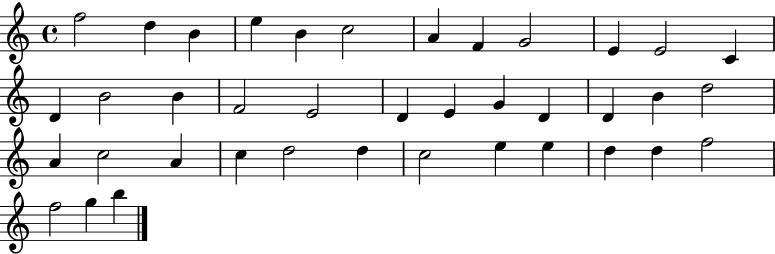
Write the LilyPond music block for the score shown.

{
  \clef treble
  \time 4/4
  \defaultTimeSignature
  \key c \major
  f''2 d''4 b'4 | e''4 b'4 c''2 | a'4 f'4 g'2 | e'4 e'2 c'4 | \break d'4 b'2 b'4 | f'2 e'2 | d'4 e'4 g'4 d'4 | d'4 b'4 d''2 | \break a'4 c''2 a'4 | c''4 d''2 d''4 | c''2 e''4 e''4 | d''4 d''4 f''2 | \break f''2 g''4 b''4 | \bar "|."
}